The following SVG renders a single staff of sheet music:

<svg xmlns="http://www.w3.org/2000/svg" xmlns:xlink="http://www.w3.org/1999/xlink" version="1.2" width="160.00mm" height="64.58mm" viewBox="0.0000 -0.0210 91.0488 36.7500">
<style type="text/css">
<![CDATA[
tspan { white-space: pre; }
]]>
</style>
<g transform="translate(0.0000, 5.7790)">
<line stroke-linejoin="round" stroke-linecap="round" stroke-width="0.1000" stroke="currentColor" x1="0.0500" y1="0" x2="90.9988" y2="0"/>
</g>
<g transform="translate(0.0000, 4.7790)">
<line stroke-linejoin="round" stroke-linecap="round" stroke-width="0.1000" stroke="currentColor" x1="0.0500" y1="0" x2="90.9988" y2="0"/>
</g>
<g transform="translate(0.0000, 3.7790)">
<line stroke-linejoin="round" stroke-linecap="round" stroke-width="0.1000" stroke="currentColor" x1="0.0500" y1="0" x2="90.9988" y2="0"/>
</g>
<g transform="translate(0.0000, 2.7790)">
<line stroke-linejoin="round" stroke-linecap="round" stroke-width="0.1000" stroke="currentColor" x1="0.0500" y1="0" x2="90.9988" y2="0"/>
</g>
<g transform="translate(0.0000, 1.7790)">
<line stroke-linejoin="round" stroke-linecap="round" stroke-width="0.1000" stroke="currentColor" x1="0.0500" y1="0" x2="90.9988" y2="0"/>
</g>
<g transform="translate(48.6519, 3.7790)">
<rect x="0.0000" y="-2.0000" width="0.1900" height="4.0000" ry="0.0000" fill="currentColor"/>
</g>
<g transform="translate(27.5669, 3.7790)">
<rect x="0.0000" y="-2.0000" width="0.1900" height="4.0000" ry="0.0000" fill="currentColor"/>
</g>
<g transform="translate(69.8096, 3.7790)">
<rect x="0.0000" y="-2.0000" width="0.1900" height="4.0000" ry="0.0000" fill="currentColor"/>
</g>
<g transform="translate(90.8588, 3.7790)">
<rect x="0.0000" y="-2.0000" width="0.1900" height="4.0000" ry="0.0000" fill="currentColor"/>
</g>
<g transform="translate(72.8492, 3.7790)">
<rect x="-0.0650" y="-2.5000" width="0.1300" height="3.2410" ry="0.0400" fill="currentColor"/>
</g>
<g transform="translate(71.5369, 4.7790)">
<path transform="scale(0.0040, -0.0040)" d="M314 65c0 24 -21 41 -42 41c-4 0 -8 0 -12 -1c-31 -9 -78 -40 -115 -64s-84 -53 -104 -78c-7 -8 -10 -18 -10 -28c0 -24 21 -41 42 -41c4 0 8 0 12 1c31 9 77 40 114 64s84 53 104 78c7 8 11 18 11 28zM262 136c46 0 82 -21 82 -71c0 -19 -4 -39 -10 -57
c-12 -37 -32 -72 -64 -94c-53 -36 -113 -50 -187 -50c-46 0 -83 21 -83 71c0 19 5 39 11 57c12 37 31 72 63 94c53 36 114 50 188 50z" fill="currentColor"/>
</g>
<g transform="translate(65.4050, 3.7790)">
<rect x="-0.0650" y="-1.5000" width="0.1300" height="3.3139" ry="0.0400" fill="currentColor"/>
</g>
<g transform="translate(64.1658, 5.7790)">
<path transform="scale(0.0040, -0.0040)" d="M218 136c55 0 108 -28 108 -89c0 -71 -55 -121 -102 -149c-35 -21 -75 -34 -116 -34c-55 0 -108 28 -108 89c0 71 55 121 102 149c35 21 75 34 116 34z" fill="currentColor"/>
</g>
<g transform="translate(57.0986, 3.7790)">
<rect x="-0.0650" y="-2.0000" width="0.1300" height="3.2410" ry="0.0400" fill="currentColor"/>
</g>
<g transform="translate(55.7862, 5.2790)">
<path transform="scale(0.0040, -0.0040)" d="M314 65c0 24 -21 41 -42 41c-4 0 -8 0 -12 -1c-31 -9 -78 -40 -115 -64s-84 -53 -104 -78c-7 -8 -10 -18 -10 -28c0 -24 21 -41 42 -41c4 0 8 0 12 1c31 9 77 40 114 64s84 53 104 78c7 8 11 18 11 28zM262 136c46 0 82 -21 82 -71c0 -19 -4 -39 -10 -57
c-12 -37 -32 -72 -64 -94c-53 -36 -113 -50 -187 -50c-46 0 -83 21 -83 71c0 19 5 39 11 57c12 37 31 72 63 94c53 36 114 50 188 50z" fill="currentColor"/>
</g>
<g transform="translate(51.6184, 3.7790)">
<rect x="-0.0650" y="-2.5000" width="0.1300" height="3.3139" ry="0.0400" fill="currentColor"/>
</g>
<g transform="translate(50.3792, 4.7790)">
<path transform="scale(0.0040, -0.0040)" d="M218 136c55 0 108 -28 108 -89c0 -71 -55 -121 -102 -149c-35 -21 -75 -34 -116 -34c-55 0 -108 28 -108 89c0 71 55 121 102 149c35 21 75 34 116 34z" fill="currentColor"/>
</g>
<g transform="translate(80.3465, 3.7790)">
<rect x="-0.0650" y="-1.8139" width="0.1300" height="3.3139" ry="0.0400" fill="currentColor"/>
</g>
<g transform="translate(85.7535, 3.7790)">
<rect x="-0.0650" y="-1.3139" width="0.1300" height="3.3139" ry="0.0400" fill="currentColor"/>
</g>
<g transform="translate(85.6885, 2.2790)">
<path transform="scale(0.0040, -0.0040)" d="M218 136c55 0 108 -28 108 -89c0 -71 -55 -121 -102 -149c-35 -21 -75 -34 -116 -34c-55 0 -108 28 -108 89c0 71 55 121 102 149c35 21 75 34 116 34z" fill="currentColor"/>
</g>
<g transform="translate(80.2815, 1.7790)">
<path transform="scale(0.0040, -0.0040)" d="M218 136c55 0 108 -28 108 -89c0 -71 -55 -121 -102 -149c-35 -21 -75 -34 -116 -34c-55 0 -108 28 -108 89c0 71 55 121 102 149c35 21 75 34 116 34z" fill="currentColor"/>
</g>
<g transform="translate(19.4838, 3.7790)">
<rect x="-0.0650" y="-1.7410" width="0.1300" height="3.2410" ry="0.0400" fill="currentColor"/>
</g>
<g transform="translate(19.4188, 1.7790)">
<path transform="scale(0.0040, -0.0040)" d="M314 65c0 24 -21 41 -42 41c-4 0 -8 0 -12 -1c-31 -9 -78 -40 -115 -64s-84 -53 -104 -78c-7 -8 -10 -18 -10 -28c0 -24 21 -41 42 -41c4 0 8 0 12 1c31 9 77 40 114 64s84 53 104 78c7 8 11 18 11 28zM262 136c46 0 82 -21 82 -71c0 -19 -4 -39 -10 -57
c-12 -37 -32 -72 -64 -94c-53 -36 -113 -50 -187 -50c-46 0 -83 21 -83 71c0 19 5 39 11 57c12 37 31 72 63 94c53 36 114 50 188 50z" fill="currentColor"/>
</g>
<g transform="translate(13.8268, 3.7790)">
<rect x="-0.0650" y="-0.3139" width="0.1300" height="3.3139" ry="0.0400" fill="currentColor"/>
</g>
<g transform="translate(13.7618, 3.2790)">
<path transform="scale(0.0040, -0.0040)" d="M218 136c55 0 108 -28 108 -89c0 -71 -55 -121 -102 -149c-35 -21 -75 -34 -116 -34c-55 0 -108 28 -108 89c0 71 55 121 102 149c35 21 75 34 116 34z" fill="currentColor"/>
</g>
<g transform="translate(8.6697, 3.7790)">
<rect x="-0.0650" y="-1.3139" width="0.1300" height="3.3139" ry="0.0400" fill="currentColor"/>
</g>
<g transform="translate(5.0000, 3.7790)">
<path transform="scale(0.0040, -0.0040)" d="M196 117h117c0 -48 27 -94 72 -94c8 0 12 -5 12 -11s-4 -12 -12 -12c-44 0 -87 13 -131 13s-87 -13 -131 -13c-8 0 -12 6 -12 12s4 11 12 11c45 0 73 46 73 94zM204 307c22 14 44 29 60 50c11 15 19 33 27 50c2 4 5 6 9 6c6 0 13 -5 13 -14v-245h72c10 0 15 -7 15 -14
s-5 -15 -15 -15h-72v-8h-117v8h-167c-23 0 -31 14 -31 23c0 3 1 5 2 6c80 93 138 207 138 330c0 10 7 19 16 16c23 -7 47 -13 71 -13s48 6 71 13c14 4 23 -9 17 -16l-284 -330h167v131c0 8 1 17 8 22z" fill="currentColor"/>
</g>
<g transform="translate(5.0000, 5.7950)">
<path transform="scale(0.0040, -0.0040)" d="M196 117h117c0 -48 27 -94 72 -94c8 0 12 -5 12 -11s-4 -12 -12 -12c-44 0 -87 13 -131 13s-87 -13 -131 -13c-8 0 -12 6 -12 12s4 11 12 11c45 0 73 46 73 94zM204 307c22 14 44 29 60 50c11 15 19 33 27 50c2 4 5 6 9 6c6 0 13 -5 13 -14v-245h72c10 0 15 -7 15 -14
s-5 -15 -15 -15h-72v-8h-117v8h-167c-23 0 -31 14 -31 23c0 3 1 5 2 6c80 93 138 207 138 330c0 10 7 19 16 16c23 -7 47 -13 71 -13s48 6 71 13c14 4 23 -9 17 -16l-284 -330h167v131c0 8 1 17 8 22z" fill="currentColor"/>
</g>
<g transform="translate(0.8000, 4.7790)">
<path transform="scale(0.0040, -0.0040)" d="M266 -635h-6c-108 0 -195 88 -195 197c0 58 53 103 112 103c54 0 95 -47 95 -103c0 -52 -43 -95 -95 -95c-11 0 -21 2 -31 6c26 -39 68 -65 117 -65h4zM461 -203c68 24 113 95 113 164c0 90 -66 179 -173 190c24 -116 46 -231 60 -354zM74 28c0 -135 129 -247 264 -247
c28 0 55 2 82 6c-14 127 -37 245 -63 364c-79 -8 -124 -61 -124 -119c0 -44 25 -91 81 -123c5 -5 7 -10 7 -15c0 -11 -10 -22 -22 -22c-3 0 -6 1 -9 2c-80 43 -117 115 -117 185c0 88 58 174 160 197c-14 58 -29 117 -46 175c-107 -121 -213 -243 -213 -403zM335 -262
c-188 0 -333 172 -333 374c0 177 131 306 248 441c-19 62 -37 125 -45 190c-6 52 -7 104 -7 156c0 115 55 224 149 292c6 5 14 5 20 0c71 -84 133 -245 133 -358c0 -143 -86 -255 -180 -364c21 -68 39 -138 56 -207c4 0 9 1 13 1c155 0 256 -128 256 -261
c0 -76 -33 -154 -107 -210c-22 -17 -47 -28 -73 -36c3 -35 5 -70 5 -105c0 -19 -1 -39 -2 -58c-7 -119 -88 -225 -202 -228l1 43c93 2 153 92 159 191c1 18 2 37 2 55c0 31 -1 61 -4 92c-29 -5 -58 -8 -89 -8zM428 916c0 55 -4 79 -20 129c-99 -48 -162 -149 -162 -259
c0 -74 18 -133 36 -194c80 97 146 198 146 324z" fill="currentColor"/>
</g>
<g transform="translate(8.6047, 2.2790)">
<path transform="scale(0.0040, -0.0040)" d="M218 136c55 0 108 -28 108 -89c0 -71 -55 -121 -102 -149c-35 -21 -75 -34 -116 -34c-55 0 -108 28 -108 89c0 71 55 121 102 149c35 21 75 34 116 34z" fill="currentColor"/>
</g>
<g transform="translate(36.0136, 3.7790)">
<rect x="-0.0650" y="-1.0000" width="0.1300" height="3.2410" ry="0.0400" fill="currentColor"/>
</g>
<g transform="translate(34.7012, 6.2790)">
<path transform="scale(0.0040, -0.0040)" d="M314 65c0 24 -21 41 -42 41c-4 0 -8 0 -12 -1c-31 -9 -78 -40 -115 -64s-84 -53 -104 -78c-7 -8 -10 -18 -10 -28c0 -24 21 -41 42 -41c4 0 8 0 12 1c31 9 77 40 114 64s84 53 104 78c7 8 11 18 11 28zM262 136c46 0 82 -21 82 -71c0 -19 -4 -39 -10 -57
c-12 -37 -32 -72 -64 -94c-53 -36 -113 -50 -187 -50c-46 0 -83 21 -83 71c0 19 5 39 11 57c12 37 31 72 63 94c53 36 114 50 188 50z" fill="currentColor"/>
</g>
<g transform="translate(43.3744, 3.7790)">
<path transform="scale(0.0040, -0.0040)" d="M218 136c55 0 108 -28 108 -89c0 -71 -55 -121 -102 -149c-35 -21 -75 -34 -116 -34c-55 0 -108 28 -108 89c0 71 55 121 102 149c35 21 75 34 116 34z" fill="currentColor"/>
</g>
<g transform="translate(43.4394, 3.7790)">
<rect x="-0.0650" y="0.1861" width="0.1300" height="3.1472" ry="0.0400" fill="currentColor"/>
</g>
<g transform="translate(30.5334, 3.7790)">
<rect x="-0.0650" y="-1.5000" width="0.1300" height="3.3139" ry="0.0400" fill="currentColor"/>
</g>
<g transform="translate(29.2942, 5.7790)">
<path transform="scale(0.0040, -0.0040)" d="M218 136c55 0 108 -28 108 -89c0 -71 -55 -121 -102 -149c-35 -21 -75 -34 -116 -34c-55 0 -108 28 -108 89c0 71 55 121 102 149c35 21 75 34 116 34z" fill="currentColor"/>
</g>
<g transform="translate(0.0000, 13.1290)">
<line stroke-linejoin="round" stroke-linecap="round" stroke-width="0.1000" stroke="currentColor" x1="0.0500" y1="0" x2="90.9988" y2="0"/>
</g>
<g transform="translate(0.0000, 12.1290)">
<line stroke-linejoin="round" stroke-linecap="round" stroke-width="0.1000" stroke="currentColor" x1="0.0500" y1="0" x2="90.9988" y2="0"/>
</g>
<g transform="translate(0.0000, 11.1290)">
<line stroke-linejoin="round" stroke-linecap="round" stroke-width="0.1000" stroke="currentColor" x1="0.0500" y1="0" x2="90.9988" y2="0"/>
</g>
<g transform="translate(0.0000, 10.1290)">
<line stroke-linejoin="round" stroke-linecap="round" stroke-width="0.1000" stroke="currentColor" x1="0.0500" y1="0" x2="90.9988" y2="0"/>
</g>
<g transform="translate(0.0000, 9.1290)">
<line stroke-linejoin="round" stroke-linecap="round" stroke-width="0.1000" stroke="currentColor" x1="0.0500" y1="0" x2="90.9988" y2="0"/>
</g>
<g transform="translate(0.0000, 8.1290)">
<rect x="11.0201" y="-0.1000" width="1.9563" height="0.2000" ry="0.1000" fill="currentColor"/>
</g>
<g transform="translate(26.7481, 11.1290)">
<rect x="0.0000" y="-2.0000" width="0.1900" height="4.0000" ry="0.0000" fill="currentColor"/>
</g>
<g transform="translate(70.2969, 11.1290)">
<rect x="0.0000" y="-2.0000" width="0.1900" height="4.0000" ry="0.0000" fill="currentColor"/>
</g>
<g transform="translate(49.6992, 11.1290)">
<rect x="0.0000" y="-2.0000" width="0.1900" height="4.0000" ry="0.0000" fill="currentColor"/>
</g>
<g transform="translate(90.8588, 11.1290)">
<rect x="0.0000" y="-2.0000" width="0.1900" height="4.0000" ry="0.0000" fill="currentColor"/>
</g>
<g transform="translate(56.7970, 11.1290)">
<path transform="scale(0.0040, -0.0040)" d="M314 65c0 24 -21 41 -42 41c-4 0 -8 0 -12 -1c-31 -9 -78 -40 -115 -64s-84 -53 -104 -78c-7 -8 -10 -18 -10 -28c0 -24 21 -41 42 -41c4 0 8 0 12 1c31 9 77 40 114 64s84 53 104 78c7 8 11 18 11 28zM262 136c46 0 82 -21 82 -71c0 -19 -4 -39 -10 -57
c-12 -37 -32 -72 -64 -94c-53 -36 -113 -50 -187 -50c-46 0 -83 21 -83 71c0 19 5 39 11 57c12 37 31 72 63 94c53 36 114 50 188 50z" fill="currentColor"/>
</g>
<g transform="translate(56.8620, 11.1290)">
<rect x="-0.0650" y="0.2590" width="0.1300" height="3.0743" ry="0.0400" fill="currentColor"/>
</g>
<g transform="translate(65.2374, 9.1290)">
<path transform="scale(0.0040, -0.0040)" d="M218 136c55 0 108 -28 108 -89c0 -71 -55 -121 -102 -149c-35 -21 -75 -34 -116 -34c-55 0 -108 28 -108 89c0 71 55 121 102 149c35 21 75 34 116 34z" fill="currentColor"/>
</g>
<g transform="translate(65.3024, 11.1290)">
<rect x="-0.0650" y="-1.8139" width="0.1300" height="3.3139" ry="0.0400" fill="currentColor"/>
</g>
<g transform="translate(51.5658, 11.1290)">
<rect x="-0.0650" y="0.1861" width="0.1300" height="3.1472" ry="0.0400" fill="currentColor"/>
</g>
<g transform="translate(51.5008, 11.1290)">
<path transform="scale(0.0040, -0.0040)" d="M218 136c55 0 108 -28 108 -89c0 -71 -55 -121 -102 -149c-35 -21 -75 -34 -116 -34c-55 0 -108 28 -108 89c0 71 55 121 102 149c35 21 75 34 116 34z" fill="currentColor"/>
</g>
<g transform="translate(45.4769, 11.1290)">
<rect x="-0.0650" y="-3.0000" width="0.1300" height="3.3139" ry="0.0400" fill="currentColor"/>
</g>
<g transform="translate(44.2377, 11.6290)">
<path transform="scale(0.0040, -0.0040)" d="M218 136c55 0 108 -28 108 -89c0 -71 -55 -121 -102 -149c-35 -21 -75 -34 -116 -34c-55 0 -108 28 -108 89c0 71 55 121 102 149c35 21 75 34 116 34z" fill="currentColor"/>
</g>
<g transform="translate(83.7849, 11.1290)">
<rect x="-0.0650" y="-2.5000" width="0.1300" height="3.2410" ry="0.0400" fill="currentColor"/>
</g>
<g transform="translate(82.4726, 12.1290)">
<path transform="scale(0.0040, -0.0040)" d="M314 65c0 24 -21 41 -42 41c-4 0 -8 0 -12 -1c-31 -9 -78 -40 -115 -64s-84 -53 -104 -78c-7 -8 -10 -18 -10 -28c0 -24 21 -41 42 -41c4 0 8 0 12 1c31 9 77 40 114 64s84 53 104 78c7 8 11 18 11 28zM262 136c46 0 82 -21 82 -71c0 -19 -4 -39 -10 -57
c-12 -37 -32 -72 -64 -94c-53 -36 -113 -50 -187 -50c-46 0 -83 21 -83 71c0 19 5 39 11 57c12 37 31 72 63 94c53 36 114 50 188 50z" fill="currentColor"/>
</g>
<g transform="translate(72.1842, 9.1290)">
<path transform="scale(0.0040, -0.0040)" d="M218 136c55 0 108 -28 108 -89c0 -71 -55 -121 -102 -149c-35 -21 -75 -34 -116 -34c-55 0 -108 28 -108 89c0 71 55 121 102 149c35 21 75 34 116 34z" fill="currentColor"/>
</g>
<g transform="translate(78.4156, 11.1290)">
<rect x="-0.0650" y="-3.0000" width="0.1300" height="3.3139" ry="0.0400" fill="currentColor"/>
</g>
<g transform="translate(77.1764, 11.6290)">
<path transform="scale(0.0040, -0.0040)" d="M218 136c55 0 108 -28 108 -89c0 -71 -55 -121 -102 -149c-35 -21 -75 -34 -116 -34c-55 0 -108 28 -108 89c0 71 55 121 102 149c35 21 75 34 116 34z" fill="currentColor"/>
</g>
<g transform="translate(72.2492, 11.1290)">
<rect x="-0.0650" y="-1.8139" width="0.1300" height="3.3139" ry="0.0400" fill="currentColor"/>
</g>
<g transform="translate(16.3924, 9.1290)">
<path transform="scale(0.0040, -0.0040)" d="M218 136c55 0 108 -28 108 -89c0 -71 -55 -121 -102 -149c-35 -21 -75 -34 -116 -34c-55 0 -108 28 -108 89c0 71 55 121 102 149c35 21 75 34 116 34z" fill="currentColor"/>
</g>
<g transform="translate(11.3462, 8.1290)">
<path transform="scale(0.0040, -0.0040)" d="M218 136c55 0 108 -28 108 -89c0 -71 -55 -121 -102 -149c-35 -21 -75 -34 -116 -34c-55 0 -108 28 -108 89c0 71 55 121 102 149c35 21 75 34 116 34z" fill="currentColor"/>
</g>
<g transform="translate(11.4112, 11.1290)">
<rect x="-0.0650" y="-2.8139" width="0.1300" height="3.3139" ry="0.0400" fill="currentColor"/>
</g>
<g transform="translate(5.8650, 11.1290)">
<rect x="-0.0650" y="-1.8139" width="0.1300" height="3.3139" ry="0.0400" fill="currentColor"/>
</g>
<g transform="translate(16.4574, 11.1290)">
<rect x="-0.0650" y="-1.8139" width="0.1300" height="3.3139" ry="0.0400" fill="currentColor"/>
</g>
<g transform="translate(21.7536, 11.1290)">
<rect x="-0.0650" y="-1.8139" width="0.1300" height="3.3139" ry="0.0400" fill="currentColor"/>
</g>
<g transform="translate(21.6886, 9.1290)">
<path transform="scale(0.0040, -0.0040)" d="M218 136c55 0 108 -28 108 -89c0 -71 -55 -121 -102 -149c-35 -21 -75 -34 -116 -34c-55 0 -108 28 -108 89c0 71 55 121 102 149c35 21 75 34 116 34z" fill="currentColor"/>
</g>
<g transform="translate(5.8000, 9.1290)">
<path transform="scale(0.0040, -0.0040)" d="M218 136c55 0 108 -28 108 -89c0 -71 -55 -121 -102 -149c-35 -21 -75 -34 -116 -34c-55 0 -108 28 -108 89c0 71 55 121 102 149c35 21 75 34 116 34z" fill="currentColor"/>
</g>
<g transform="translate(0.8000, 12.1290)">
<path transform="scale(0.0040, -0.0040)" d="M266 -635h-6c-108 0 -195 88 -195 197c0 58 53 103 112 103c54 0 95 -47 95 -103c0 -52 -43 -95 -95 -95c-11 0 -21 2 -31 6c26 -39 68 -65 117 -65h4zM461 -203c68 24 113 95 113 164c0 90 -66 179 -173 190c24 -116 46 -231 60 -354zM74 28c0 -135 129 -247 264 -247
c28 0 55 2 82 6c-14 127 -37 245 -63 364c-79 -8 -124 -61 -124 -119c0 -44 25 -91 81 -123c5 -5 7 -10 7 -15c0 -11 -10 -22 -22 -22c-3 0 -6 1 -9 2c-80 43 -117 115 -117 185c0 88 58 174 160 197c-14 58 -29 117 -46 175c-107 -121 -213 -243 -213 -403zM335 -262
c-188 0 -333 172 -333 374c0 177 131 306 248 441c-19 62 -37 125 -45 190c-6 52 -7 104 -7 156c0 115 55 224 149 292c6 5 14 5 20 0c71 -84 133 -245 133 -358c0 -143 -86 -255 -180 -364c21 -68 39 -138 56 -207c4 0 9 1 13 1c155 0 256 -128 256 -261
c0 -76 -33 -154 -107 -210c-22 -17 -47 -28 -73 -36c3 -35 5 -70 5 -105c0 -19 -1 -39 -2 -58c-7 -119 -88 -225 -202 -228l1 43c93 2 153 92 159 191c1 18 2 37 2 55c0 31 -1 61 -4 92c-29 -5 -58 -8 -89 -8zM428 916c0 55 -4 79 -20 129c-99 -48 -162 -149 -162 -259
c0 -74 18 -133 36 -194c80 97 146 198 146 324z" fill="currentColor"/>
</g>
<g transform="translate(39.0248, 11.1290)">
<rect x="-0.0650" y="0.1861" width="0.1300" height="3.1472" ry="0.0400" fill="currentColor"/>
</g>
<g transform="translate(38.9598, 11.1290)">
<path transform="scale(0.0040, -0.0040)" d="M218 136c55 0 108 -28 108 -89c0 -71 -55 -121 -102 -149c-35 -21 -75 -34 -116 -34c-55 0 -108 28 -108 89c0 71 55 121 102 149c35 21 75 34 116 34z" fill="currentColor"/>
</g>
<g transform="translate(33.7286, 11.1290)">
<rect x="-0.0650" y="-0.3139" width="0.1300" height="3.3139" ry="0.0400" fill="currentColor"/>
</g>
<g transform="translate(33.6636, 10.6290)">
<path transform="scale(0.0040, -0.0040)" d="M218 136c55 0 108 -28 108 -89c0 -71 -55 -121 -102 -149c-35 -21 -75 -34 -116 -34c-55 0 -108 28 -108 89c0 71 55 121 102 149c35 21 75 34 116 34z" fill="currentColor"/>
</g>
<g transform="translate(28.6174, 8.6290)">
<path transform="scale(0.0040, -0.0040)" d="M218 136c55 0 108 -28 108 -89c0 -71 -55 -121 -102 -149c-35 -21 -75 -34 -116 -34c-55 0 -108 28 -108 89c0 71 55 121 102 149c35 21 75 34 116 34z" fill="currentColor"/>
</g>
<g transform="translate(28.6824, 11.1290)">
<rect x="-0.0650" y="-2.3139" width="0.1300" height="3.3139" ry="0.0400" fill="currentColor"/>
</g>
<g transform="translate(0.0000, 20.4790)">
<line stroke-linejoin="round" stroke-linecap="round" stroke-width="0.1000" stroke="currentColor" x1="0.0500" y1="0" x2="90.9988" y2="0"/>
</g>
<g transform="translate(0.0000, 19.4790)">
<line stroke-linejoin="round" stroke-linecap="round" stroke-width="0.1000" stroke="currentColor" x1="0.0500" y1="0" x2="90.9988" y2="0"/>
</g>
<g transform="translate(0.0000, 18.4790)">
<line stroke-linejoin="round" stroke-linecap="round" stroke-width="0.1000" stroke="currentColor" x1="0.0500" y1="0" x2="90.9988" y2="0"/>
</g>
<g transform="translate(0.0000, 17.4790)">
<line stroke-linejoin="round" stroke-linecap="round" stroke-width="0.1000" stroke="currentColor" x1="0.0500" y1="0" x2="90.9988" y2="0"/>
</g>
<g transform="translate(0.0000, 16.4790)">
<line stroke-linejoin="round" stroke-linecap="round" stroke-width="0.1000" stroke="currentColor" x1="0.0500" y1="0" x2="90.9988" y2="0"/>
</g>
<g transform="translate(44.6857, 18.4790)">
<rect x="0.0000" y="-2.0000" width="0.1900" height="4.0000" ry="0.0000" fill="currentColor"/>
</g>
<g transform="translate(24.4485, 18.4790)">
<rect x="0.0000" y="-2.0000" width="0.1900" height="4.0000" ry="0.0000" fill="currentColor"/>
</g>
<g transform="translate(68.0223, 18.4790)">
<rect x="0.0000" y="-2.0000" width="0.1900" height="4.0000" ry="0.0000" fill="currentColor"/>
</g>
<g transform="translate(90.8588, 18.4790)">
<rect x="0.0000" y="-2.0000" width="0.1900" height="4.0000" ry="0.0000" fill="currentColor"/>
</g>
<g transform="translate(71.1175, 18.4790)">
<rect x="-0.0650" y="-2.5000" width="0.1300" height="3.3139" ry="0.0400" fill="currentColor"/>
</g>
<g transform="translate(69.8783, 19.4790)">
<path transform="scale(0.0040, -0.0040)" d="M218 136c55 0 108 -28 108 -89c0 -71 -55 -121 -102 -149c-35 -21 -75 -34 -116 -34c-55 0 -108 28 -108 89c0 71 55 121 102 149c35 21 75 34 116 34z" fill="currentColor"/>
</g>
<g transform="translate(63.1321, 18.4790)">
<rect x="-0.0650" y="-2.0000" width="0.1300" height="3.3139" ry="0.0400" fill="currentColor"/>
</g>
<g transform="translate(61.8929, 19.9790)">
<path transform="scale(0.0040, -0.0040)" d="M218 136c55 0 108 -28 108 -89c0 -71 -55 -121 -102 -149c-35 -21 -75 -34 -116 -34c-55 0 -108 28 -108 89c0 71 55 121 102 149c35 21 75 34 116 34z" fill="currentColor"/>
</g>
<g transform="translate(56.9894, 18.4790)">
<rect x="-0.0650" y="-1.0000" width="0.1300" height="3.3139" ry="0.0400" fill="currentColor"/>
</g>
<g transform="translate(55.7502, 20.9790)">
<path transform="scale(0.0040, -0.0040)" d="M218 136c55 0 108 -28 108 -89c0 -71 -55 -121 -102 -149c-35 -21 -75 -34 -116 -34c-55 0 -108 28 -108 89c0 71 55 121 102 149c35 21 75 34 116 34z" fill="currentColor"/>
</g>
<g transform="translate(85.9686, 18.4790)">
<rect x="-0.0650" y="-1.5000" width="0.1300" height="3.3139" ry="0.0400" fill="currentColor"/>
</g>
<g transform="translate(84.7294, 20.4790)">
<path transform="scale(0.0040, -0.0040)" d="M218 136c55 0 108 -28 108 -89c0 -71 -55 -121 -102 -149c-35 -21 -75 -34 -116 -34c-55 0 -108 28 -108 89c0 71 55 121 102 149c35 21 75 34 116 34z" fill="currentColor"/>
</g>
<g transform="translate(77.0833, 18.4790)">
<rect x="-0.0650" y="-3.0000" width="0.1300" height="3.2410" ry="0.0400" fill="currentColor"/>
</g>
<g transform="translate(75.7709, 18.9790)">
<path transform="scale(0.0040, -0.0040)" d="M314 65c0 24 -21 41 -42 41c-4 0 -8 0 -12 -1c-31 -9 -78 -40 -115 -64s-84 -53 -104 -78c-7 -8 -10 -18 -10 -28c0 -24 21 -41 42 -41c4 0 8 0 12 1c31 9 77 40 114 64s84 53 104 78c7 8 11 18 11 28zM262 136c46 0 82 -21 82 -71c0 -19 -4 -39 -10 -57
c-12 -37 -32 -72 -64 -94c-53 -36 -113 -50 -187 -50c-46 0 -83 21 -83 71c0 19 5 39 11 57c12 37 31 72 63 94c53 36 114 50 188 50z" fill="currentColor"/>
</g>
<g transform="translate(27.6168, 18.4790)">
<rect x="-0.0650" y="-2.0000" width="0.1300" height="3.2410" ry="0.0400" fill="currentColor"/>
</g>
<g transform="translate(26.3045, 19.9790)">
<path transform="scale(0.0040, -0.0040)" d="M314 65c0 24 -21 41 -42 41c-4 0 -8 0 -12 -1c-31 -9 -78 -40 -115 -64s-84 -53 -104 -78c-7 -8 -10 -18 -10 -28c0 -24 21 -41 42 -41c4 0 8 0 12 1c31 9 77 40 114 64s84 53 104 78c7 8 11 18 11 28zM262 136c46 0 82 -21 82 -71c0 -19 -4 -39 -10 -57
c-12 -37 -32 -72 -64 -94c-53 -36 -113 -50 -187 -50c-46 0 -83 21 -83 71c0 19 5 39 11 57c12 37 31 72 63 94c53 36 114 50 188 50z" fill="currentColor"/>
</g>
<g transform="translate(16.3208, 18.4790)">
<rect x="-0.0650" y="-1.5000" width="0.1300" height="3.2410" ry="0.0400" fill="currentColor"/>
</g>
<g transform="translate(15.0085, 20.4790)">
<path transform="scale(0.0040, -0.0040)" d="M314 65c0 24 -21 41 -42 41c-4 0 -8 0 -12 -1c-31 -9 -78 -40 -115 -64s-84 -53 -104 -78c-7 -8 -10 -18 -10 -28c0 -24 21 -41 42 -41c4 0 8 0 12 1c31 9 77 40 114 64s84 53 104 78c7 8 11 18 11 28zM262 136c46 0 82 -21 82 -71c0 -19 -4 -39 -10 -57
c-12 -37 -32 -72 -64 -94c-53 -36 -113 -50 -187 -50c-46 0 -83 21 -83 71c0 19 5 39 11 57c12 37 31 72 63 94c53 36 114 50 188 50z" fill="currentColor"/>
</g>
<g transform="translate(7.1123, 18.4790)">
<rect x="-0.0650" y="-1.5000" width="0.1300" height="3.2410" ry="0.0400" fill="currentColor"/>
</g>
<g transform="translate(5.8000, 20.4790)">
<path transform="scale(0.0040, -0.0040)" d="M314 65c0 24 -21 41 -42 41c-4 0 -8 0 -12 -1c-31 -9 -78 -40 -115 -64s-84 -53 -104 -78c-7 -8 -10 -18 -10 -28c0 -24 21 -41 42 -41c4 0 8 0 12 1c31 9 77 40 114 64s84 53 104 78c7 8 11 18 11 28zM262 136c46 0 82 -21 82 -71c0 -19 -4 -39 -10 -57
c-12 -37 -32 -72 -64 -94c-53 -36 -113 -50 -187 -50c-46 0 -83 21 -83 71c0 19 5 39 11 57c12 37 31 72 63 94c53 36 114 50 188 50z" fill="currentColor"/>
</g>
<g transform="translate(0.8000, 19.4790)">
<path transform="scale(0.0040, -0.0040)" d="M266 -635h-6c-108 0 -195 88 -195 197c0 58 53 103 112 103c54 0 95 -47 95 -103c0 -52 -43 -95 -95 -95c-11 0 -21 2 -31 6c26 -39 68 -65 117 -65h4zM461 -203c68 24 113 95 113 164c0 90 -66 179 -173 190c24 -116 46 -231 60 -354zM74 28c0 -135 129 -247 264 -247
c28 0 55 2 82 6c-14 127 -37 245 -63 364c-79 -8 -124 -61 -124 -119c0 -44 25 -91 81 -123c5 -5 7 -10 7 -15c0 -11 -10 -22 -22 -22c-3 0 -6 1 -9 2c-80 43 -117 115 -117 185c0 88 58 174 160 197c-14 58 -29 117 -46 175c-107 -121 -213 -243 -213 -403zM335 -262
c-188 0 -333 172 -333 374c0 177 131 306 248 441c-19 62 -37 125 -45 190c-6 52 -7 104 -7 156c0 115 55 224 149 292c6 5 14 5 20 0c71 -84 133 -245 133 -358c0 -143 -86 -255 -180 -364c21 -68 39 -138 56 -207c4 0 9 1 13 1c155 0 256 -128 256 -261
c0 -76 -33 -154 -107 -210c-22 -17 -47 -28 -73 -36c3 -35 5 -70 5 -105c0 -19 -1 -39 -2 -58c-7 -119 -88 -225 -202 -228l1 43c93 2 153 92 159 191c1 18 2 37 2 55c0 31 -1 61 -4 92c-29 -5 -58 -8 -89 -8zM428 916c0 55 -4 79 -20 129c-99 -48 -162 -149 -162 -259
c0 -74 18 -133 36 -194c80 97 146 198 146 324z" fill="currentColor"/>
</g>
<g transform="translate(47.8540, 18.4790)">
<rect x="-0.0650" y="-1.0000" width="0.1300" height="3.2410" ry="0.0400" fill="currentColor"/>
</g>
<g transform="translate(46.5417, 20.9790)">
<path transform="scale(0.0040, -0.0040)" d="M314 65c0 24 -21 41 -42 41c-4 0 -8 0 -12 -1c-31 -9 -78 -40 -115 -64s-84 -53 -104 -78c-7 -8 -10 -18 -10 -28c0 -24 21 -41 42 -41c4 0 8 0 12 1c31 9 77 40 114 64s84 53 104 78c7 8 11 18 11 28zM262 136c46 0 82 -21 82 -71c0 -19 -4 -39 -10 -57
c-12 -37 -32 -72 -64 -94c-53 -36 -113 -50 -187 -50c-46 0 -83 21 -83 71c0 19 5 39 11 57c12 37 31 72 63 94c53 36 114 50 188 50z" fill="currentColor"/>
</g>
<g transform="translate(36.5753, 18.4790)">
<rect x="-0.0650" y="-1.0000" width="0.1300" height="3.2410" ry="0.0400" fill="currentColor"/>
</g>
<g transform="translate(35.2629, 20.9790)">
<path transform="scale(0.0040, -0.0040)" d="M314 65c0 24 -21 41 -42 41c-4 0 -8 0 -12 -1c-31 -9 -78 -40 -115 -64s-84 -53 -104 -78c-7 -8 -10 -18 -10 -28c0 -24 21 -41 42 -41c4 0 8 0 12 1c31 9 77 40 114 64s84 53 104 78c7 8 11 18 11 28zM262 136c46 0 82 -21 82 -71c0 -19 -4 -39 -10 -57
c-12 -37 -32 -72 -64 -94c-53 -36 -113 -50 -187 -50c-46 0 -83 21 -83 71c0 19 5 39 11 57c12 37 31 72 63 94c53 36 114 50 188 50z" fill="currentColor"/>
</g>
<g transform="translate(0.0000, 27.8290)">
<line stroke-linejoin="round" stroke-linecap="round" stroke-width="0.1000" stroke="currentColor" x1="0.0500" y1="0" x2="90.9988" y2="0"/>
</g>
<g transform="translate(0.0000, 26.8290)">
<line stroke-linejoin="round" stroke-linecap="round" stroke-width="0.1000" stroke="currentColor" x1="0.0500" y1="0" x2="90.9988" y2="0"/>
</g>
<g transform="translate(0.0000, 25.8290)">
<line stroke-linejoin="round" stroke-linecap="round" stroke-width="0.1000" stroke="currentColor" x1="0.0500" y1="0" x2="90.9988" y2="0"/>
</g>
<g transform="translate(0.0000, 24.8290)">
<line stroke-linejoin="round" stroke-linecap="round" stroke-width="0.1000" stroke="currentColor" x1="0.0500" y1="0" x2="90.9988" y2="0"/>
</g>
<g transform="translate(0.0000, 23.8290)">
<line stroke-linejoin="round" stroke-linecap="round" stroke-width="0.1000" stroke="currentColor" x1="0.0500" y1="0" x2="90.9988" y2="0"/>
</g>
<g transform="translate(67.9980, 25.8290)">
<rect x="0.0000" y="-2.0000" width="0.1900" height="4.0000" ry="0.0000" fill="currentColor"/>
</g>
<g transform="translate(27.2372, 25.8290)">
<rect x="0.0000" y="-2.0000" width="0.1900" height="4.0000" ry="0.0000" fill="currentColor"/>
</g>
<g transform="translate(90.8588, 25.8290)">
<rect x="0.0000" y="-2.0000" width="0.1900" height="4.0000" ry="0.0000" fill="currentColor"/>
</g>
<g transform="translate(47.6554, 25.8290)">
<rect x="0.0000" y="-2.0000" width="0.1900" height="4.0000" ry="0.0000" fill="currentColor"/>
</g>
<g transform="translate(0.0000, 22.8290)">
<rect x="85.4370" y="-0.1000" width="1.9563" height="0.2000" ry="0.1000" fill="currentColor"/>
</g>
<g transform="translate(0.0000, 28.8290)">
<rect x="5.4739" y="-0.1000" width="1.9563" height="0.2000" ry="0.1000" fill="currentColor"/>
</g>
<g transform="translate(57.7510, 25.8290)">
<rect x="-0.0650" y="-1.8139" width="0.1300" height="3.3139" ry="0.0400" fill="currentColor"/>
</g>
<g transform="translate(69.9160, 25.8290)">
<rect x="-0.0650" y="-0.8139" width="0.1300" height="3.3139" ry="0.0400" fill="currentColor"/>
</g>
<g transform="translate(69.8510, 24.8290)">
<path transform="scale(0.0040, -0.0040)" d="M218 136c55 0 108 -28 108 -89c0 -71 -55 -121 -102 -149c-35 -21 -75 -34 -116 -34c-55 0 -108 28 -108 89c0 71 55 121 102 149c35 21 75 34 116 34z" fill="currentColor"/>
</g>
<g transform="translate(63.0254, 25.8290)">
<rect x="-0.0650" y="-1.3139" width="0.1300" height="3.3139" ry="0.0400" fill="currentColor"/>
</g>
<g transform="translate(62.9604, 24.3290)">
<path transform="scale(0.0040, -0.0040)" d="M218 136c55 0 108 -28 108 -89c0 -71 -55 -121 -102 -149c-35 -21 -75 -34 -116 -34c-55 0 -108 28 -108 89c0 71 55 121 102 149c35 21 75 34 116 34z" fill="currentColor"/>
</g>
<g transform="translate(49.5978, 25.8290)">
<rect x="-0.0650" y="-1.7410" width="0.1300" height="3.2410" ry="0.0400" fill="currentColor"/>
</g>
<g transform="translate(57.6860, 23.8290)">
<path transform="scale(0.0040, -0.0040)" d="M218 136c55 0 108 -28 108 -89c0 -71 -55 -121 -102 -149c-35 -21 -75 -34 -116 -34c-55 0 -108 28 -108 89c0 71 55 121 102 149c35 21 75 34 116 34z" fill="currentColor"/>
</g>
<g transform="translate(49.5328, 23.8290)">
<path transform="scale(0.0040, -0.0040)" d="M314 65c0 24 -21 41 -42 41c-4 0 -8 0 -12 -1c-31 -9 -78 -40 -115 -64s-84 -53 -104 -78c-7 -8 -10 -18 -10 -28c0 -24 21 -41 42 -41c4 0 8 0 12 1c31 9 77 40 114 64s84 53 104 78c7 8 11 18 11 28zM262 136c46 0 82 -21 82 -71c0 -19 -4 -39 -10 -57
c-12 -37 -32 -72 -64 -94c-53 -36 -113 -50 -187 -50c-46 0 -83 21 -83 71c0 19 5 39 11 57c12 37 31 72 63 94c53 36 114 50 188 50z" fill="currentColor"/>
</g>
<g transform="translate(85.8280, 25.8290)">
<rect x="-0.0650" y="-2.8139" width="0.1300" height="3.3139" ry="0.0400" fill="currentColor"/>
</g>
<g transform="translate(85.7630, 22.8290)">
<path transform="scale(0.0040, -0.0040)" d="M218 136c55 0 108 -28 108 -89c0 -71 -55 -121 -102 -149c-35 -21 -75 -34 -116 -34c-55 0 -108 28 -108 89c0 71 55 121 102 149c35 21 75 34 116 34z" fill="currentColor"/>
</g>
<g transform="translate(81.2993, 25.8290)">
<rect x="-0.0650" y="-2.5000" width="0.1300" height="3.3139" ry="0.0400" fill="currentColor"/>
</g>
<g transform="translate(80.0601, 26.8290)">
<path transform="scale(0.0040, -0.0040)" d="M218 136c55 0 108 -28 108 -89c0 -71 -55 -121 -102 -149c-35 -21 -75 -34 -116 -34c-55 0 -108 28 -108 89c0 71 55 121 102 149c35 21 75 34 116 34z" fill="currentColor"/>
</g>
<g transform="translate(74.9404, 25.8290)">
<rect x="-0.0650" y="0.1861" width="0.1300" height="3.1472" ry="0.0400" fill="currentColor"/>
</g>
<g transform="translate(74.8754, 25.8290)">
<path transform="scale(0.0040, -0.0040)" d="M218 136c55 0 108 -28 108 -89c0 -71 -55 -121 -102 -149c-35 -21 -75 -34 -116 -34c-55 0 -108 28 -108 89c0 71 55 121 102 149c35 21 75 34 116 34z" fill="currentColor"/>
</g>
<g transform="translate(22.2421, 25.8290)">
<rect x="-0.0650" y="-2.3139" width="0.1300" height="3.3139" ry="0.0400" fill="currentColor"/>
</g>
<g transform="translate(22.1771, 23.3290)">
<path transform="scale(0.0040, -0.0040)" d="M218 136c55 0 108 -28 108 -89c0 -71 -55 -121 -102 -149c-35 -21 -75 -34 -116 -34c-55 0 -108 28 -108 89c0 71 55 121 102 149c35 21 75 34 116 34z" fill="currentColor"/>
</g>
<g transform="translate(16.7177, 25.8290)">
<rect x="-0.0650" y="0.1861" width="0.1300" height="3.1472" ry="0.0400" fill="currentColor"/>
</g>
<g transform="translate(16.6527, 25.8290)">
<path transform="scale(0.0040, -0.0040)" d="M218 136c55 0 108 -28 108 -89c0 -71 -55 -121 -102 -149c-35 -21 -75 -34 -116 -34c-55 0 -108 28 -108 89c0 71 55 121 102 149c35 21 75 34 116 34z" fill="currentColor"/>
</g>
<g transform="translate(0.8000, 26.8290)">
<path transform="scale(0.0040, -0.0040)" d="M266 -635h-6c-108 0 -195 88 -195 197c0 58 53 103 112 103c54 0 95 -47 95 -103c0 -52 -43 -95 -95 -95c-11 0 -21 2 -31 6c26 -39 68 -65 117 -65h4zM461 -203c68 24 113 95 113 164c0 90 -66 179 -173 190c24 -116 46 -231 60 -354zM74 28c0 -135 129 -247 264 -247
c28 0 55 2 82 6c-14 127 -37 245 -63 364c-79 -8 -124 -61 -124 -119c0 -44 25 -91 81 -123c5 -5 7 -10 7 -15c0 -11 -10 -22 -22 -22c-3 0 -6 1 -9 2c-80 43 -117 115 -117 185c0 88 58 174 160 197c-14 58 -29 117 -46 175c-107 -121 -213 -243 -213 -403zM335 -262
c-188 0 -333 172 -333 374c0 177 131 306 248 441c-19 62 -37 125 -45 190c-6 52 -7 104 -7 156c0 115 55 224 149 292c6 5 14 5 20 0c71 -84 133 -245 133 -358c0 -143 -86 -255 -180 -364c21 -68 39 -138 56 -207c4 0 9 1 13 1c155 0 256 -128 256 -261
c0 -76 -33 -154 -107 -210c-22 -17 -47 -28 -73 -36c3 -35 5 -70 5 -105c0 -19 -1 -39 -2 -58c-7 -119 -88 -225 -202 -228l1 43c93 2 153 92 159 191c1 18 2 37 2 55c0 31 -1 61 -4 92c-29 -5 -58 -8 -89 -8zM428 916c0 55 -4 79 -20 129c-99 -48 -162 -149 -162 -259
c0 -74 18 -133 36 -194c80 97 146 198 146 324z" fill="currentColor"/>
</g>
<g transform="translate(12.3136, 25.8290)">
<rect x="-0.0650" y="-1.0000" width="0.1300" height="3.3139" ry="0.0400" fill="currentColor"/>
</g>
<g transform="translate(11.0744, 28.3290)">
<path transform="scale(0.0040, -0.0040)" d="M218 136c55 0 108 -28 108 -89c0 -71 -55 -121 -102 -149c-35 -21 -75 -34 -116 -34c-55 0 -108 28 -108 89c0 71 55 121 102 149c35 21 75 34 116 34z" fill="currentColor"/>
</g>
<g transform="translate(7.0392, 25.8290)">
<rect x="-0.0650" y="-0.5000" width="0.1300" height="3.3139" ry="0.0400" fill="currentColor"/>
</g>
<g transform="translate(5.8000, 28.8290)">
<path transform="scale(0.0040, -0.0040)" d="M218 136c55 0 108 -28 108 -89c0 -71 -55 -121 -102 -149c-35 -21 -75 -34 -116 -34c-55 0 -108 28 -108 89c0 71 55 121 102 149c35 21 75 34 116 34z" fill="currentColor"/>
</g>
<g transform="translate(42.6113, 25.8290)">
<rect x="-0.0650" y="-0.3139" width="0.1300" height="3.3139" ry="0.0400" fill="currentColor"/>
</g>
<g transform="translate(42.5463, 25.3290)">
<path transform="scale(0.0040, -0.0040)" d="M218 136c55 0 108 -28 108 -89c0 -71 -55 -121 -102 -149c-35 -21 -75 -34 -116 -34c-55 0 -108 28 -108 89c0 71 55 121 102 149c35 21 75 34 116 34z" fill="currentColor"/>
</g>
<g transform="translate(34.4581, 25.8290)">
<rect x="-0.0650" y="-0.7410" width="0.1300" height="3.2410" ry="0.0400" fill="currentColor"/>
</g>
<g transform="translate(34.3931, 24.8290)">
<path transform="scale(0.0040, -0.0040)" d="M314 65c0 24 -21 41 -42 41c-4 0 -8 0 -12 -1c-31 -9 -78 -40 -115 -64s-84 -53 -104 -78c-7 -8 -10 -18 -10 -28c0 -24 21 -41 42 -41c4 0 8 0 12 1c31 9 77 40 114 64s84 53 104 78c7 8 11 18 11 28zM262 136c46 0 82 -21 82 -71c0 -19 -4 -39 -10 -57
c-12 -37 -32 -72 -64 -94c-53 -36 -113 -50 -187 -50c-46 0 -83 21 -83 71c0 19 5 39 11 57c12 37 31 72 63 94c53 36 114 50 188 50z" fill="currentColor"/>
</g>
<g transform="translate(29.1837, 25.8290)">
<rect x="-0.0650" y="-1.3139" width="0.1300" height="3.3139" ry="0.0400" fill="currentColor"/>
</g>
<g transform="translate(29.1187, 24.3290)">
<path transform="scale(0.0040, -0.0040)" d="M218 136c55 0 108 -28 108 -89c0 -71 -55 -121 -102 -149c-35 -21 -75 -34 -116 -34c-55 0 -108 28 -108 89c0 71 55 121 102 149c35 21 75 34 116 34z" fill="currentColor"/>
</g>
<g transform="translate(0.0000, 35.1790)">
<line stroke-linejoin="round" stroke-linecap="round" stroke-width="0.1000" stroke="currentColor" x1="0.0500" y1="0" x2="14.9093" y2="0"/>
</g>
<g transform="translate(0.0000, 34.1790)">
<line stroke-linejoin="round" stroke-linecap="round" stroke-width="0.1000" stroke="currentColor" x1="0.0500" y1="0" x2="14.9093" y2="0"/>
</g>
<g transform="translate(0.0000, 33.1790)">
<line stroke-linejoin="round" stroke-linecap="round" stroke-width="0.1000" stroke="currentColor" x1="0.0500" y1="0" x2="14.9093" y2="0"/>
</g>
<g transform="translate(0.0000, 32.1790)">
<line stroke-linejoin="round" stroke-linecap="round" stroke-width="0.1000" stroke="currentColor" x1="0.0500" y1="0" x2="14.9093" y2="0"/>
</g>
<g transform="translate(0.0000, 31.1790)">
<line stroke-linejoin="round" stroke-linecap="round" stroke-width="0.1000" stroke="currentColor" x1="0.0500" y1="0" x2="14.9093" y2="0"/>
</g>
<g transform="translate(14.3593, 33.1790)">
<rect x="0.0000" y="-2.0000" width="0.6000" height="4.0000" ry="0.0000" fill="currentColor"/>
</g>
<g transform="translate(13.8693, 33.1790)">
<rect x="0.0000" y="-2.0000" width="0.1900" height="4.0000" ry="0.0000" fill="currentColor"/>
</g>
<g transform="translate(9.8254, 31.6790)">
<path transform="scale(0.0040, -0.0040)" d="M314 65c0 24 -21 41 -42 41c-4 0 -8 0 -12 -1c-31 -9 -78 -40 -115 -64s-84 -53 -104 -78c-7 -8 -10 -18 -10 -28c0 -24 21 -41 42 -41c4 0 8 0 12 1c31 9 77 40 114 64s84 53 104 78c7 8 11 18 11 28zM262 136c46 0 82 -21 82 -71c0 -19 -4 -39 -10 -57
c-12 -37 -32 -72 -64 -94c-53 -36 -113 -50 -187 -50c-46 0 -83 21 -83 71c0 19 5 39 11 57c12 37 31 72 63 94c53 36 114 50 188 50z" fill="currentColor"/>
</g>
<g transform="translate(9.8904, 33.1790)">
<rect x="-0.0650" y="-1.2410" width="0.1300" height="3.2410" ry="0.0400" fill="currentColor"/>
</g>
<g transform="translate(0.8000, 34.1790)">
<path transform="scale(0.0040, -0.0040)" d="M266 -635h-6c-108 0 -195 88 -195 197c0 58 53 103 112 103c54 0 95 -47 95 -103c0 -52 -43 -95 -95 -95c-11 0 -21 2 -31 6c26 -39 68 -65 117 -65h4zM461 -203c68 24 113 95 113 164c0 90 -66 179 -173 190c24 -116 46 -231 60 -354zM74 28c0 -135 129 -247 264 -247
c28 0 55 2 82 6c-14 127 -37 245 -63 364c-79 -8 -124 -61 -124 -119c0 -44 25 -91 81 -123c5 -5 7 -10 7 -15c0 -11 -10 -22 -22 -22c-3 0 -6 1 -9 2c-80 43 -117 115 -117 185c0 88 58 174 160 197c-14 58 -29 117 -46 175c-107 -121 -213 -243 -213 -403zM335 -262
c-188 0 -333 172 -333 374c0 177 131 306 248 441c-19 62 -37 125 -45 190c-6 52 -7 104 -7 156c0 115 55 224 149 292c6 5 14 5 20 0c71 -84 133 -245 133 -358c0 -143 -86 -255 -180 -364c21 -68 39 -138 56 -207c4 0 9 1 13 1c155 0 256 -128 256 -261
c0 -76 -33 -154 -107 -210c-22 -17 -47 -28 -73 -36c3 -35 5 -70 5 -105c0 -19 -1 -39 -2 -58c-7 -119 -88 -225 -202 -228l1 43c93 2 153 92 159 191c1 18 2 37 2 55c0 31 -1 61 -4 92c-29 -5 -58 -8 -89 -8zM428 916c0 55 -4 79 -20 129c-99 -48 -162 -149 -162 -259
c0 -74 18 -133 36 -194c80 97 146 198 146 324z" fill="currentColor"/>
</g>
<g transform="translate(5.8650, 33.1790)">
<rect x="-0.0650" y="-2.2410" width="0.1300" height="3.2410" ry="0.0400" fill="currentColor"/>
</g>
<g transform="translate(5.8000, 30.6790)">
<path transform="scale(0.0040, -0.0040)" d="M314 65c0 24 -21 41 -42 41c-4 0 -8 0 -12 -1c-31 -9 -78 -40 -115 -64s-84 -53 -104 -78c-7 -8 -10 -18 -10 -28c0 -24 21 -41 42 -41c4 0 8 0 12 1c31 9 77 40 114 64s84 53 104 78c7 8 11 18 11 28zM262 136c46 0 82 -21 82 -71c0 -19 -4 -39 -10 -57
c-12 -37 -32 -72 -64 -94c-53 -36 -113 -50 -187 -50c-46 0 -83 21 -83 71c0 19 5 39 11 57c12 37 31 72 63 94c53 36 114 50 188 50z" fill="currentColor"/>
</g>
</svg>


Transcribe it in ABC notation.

X:1
T:
M:4/4
L:1/8
K:C
e2 c2 f4 | E2 D4 B2 | G2 F4 E2 | G4 f2 e2 |
f2 a2 f2 f2 | g2 c2 B2 A2 | B2 B4 f2 | f2 A2 G4 |
E4 E4 | F4 D4 | D4 D2 F2 | G2 A4 E2 |
C2 D2 B2 g2 | e2 d4 c2 | f4 f2 e2 | d2 B2 G2 a2 |
g4 e4 |]